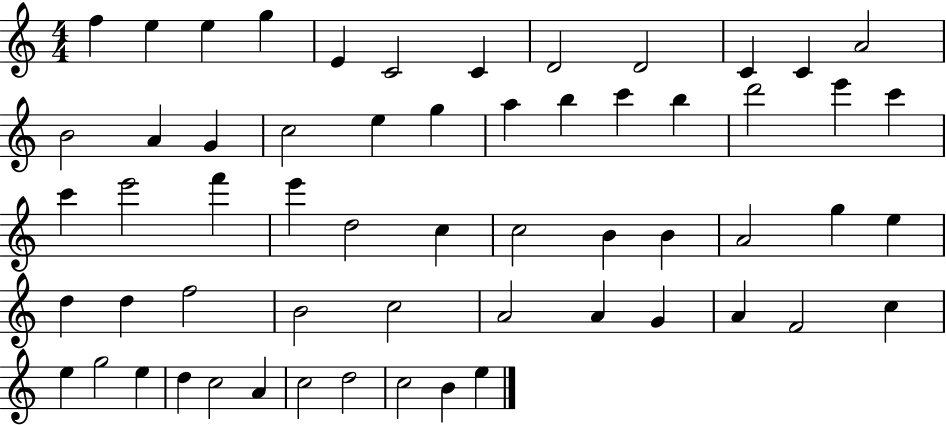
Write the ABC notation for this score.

X:1
T:
M:4/4
L:1/8
K:C
f2 e2 e2 g2 | E2 C4 C2 | D4 D4 | C2 C2 A4 |
B4 A2 G2 | c4 e2 g2 | a2 b2 c'2 b2 | d'4 e'2 c'2 |
c'2 e'4 f'2 | e'2 d4 c2 | c4 B2 B2 | A4 g2 e2 |
d2 d2 f4 | B4 c4 | A4 A2 G2 | A2 F4 c2 |
e2 g4 e2 | d2 c4 A2 | c4 d4 | c4 B2 e2 |]